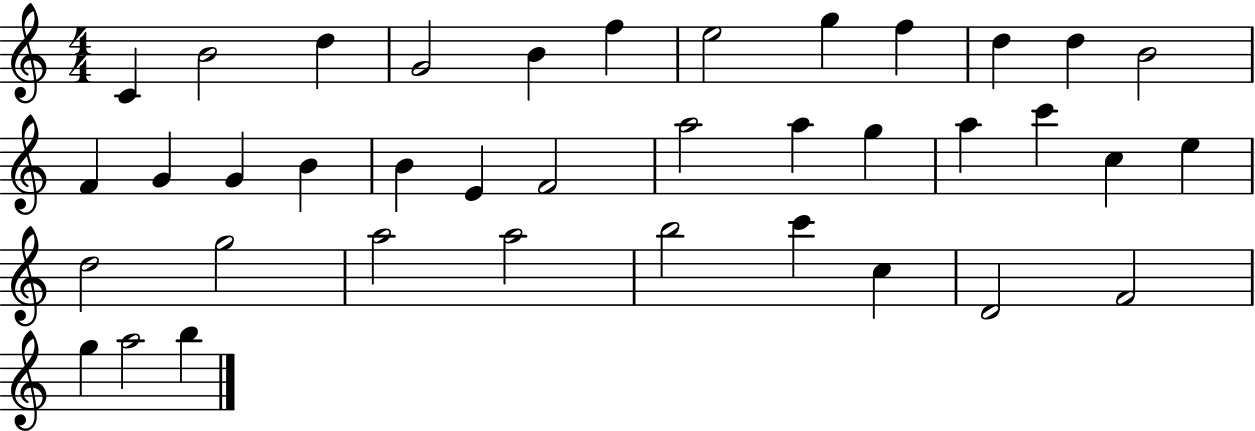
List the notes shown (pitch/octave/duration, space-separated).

C4/q B4/h D5/q G4/h B4/q F5/q E5/h G5/q F5/q D5/q D5/q B4/h F4/q G4/q G4/q B4/q B4/q E4/q F4/h A5/h A5/q G5/q A5/q C6/q C5/q E5/q D5/h G5/h A5/h A5/h B5/h C6/q C5/q D4/h F4/h G5/q A5/h B5/q